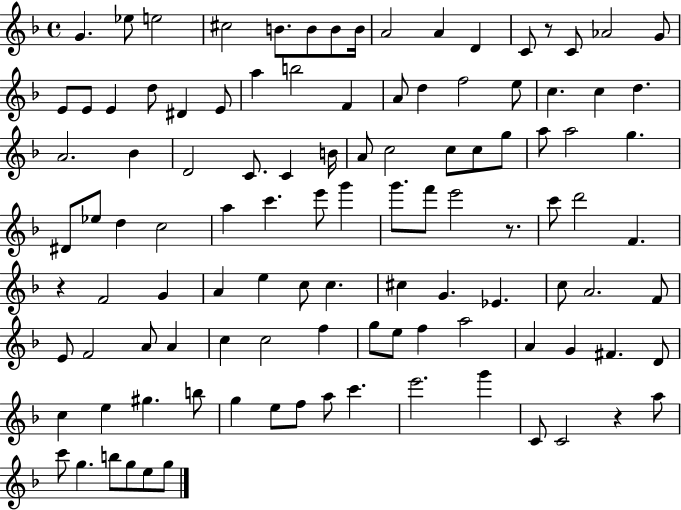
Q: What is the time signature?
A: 4/4